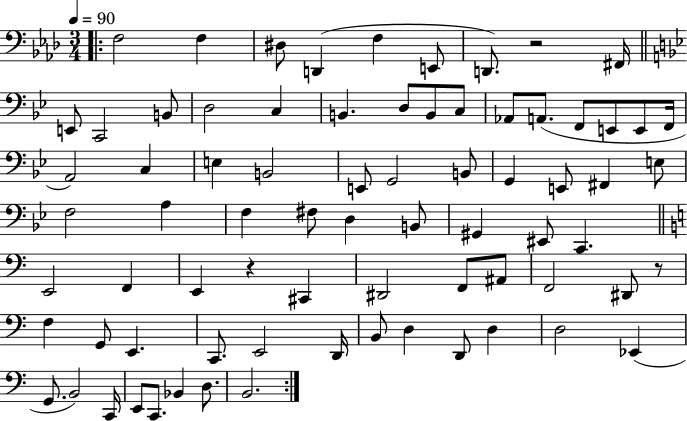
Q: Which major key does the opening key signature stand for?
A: Ab major